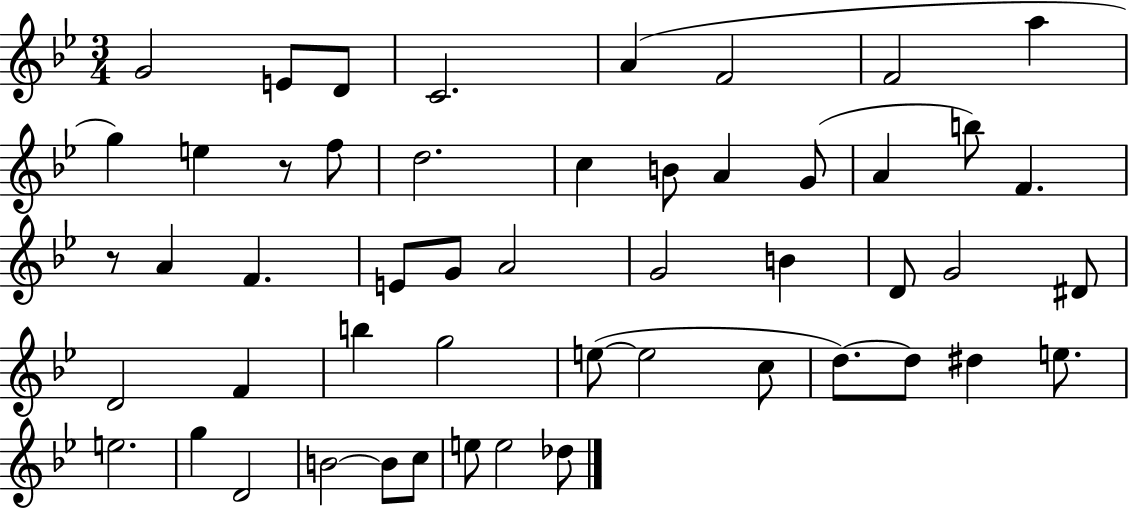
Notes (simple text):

G4/h E4/e D4/e C4/h. A4/q F4/h F4/h A5/q G5/q E5/q R/e F5/e D5/h. C5/q B4/e A4/q G4/e A4/q B5/e F4/q. R/e A4/q F4/q. E4/e G4/e A4/h G4/h B4/q D4/e G4/h D#4/e D4/h F4/q B5/q G5/h E5/e E5/h C5/e D5/e. D5/e D#5/q E5/e. E5/h. G5/q D4/h B4/h B4/e C5/e E5/e E5/h Db5/e